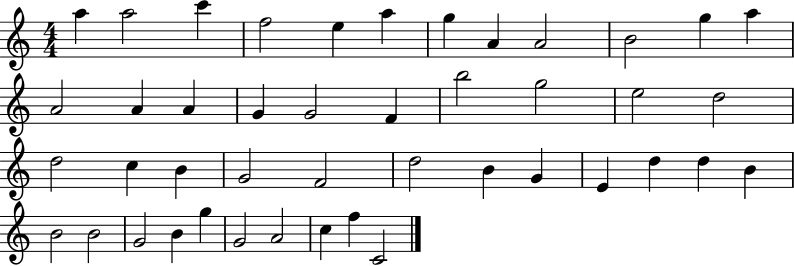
A5/q A5/h C6/q F5/h E5/q A5/q G5/q A4/q A4/h B4/h G5/q A5/q A4/h A4/q A4/q G4/q G4/h F4/q B5/h G5/h E5/h D5/h D5/h C5/q B4/q G4/h F4/h D5/h B4/q G4/q E4/q D5/q D5/q B4/q B4/h B4/h G4/h B4/q G5/q G4/h A4/h C5/q F5/q C4/h